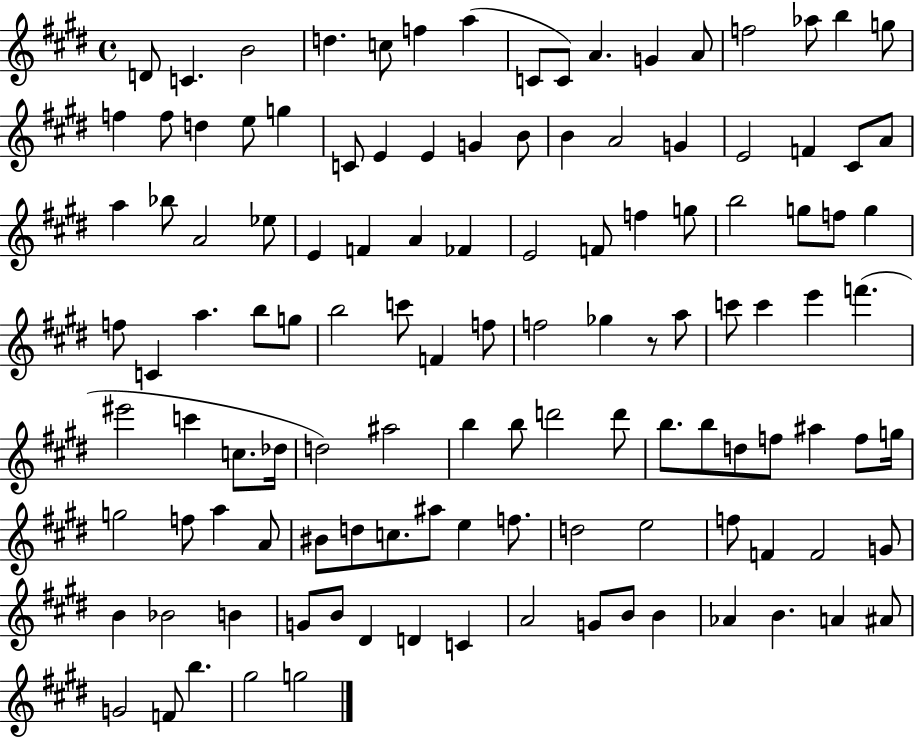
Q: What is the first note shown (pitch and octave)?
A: D4